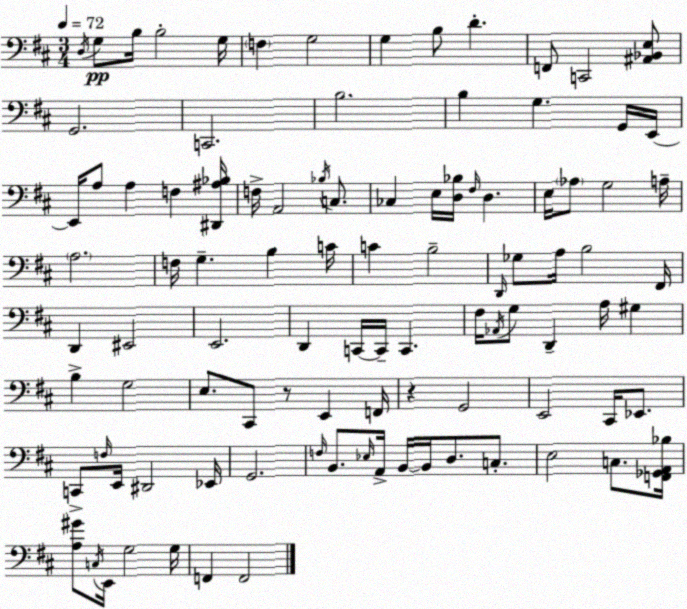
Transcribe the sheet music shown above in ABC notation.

X:1
T:
M:3/4
L:1/8
Q:1/4=72
K:D clef=bass
{/D,/2} !pp!G, B,/2 .B,4 G,/2 | =F,2 G,4 | G,2 B, .D3 | =F,, =C,,4 [^A,,_B,,E,] |
G,,6 | =C,,6 | B,6 | B,2 G,3 G,,/2 E,,/2- |
E,,/2 A, A,2 =F,2 [^D,,^A,_B,]/2 | !accent!=F,/2 A,,4 {/_B,/2} =C,3/2 | _C,2 E,/2 [D,_B,]/2 {F,/2} D,3 | E,/2 _A, G,4 !tenuto!=A,/2 |
A,6 | =F,/2 !tenuto!G,3 B,2 =C/2 | =C2 !tenuto!B,4 | {D,,/2} _G, A,/2 B,4 F,,/2 |
D,,2 ^E,,4 | E,,6 | D,,2 =C,,/2- !tenuto!=C,,/2 =C,,3 | F,/2 {/_A,,/2} G, !tenuto!D,,2 =A,/2 ^G,2 |
!accent!B,2 G,4 | E,3/2 C,, z E,,2 =F,,/2 | z2 G,,4 | E,,4 C,,/2 _E,,3/2 |
!accent!=C,, {=F,/2} E,,/2 ^D,,4 _E,,/2 | G,,6 | {=F,/2} B,,3/2 {_E,/2} !accent!A,,/2 B,,/2- B,,/2 D,3/2 .=C,3/2 | E,4 =C,3/2 [=F,,_G,,A,,_B,]/2 |
[A,^G] {/=C,/2} E,,/2 =G,4 =G,/2 | =F,,2 =F,,4 |]